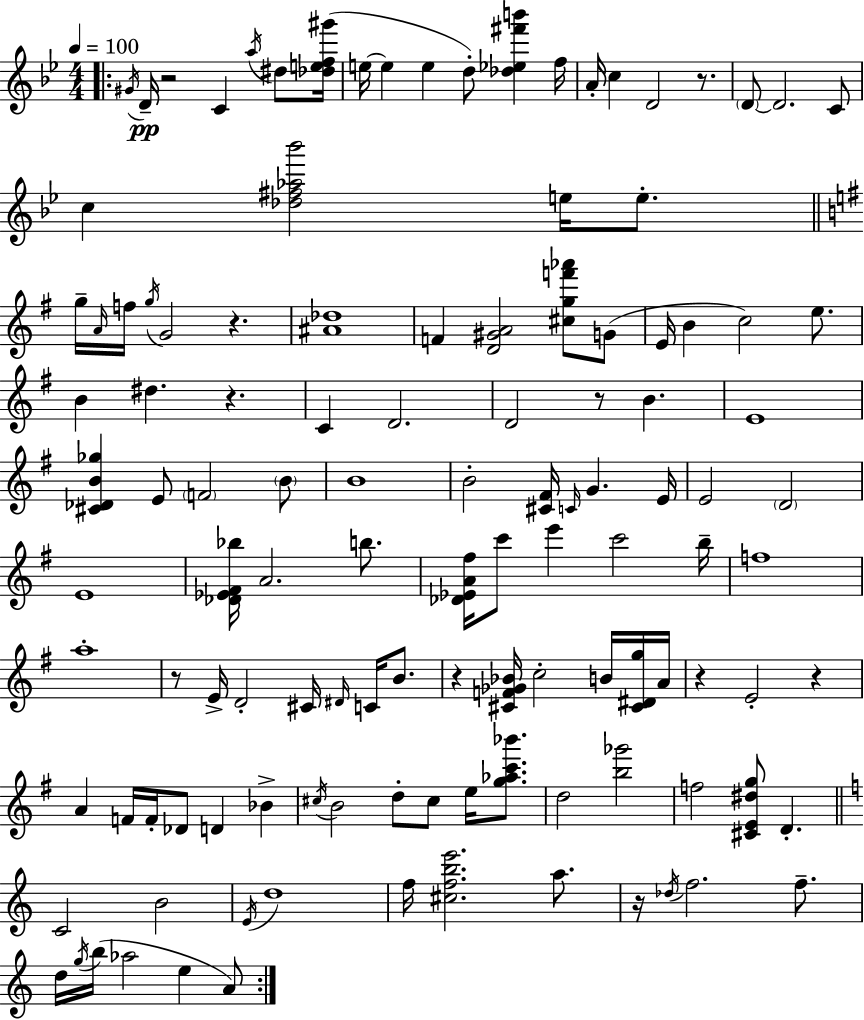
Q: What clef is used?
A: treble